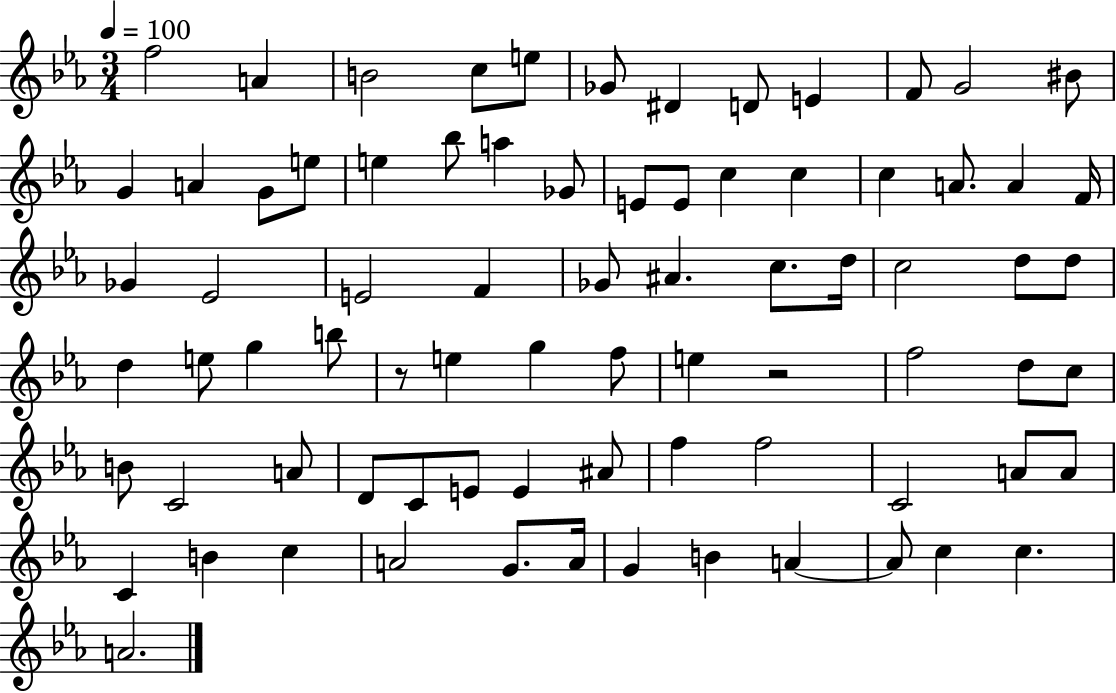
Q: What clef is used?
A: treble